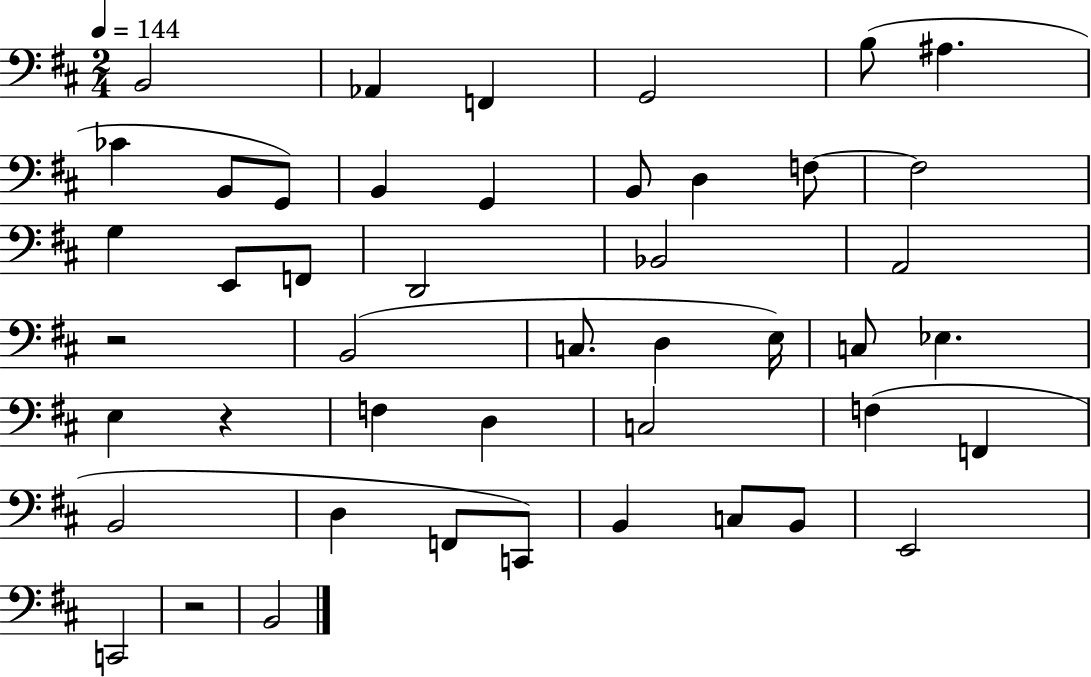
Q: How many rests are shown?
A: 3